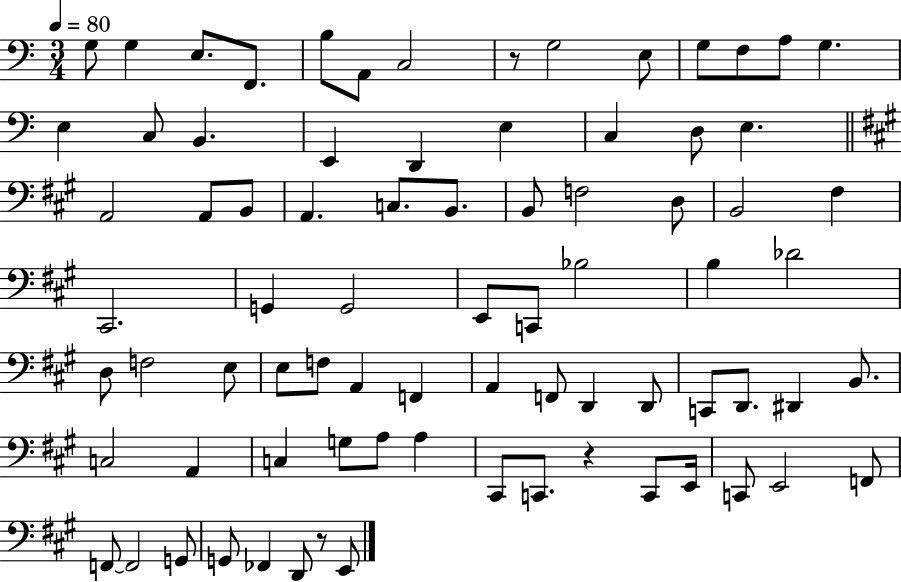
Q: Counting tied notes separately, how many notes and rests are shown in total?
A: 79